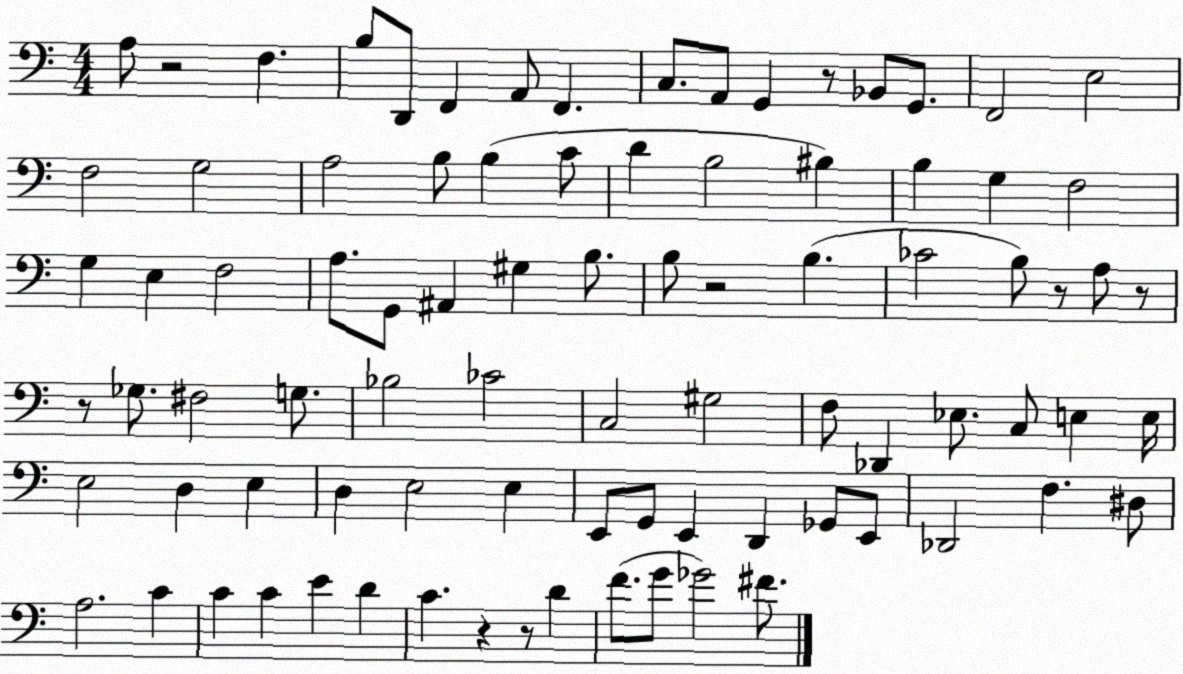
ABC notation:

X:1
T:
M:4/4
L:1/8
K:C clef=bass
A, z4 F,3 | B, D,, F,,2 A,, F,,3 | C,3/2 A,, G,,2 z _B,, G,,3/2 | F,,4 E,4 |
F,4 G,4 | A,4 B, (B,2 C | D2 B,4 ^B,2) | B,2 G,2 F,4 |
G,2 E,2 F,4 | A,3/2 G,, ^A,,2 ^G,2 B,3/2 | B, z4 (B,3 | _C4 B,) z A, z |
z _G,3/2 ^F,4 =G,3/2 | _B,4 _C4 | C,4 ^G,4 | F, _D,,2 _E,3/2 C, =E,2 =E,/2 |
E,4 D,2 E,2 | D,2 E,4 E,2 | E,, G,, E,,2 D,,2 _G,, E,, | _D,,4 F,3 ^D, |
A,6 C2 | C2 C2 E2 D2 | C3 z2 z D2 | (F3/2 G _G4) ^F3/2 |]